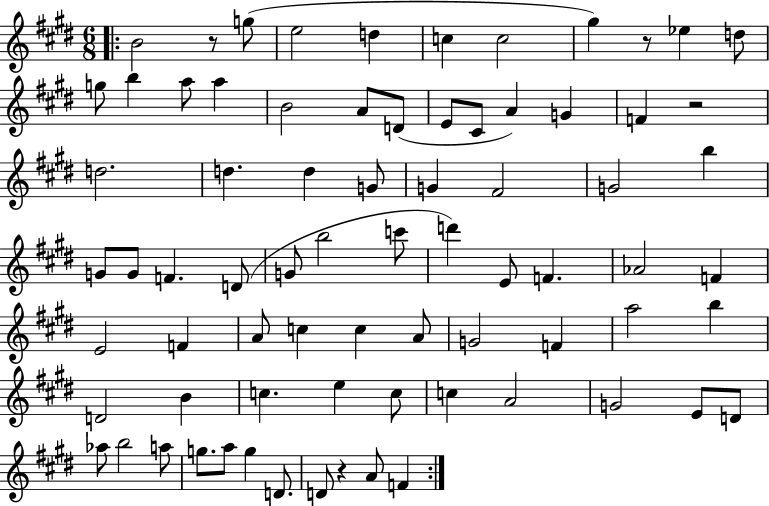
{
  \clef treble
  \numericTimeSignature
  \time 6/8
  \key e \major
  \repeat volta 2 { \bar ".|:" b'2 r8 g''8( | e''2 d''4 | c''4 c''2 | gis''4) r8 ees''4 d''8 | \break g''8 b''4 a''8 a''4 | b'2 a'8 d'8( | e'8 cis'8 a'4) g'4 | f'4 r2 | \break d''2. | d''4. d''4 g'8 | g'4 fis'2 | g'2 b''4 | \break g'8 g'8 f'4. d'8( | g'8 b''2 c'''8 | d'''4) e'8 f'4. | aes'2 f'4 | \break e'2 f'4 | a'8 c''4 c''4 a'8 | g'2 f'4 | a''2 b''4 | \break d'2 b'4 | c''4. e''4 c''8 | c''4 a'2 | g'2 e'8 d'8 | \break aes''8 b''2 a''8 | g''8. a''8 g''4 d'8. | d'8 r4 a'8 f'4 | }
}